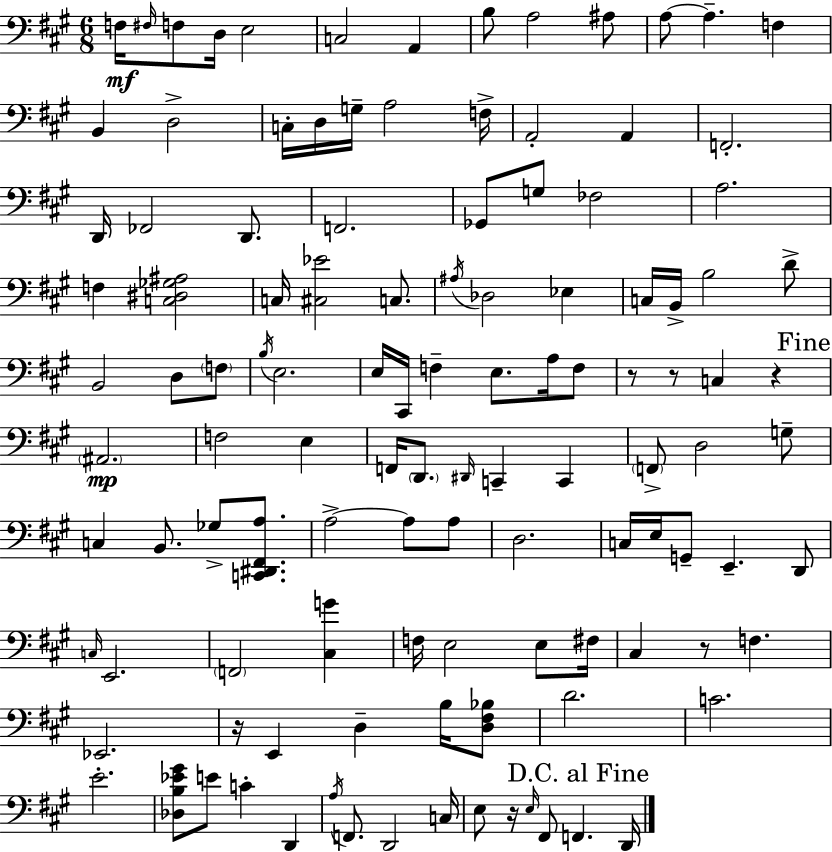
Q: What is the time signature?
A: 6/8